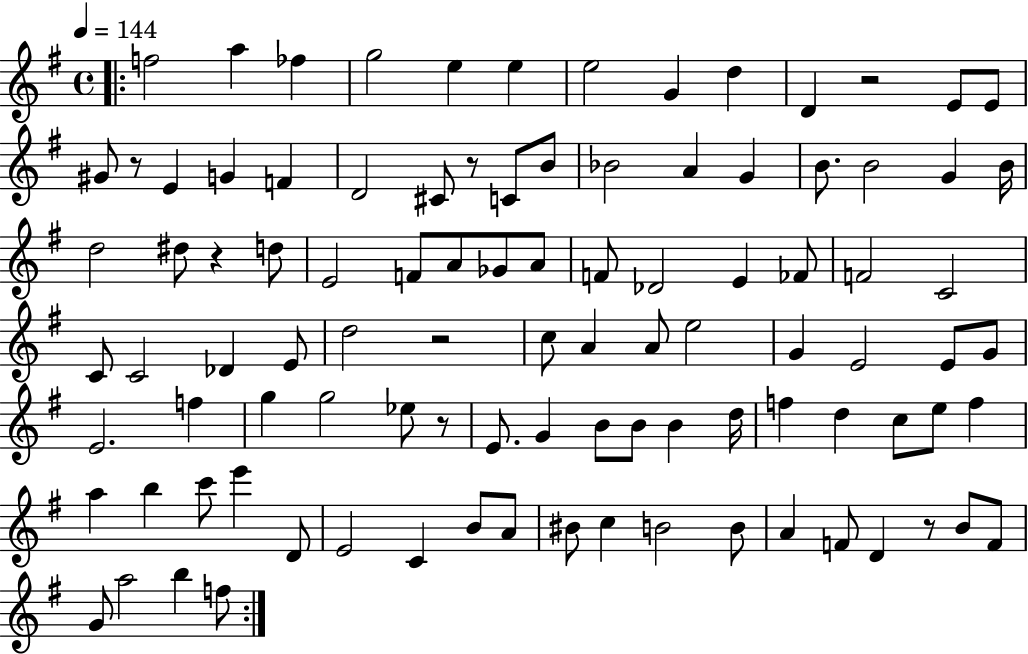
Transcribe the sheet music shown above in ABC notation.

X:1
T:
M:C
L:1/8
Q:1/4=144
K:G
|: =f4 a2 _f2 | g4 e2 e2 | e4 G2 d2 | D2 z4 E E |
^G z E2 =G2 =F2 | D4 ^C z =C B | _B4 A2 G2 | B3/2 B4 G2 B/2 |
d4 ^d z2 =d | E4 =F A _G A | =F _D4 E2 _F | =F4 C4 |
C C4 _D2 E | d4 z4 | c A2 A e4 | G2 E4 E G |
E6 =f2 | g2 g4 _e z | E3/2 G2 B B B2 d/2 | =f2 d2 c e =f2 |
a2 b2 c' e'2 D | E4 C2 B A | ^B c2 =B4 =B | A2 =F D2 z B =F |
G a4 b2 =f :|